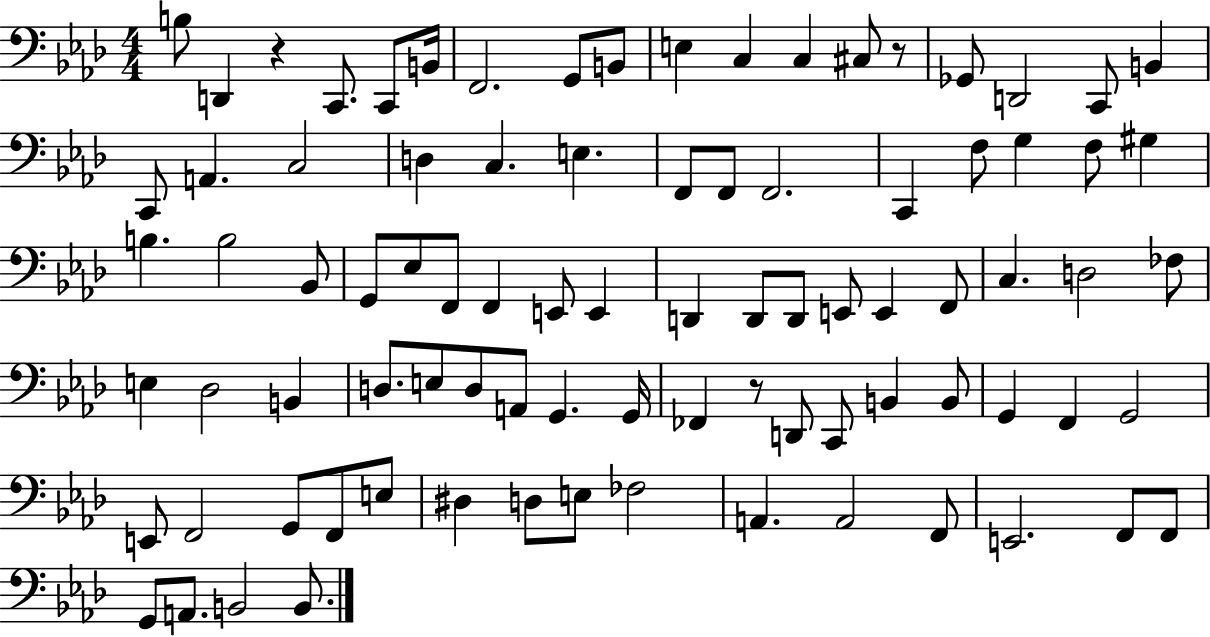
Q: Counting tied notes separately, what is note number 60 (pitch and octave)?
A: C2